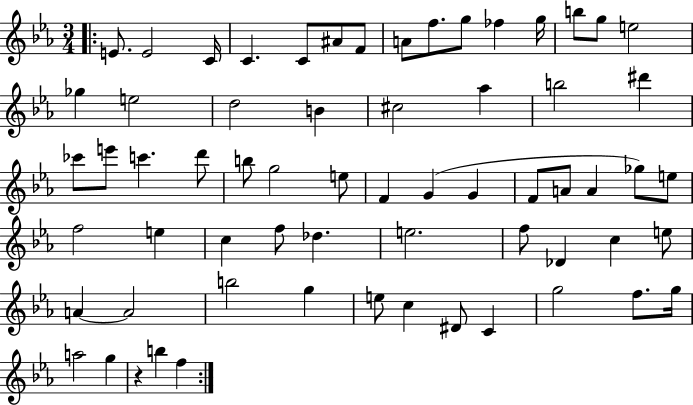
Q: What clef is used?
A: treble